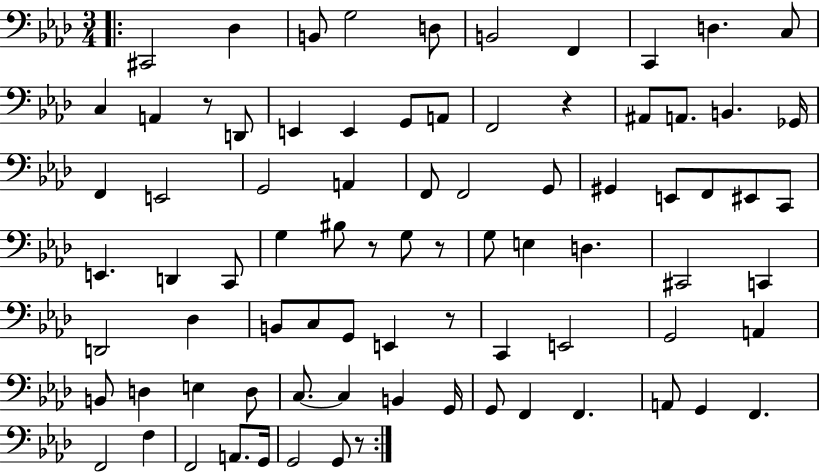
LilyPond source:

{
  \clef bass
  \numericTimeSignature
  \time 3/4
  \key aes \major
  \repeat volta 2 { \bar ".|:" cis,2 des4 | b,8 g2 d8 | b,2 f,4 | c,4 d4. c8 | \break c4 a,4 r8 d,8 | e,4 e,4 g,8 a,8 | f,2 r4 | ais,8 a,8. b,4. ges,16 | \break f,4 e,2 | g,2 a,4 | f,8 f,2 g,8 | gis,4 e,8 f,8 eis,8 c,8 | \break e,4. d,4 c,8 | g4 bis8 r8 g8 r8 | g8 e4 d4. | cis,2 c,4 | \break d,2 des4 | b,8 c8 g,8 e,4 r8 | c,4 e,2 | g,2 a,4 | \break b,8 d4 e4 d8 | c8.~ c4 b,4 g,16 | g,8 f,4 f,4. | a,8 g,4 f,4. | \break f,2 f4 | f,2 a,8. g,16 | g,2 g,8 r8 | }
}